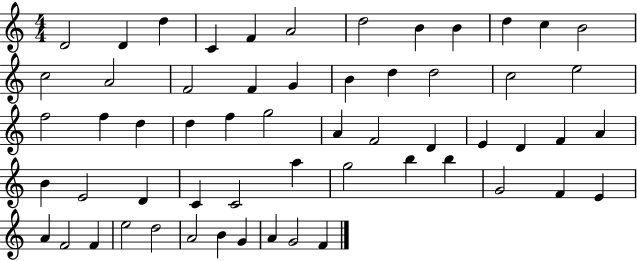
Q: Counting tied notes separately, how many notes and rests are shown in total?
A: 58